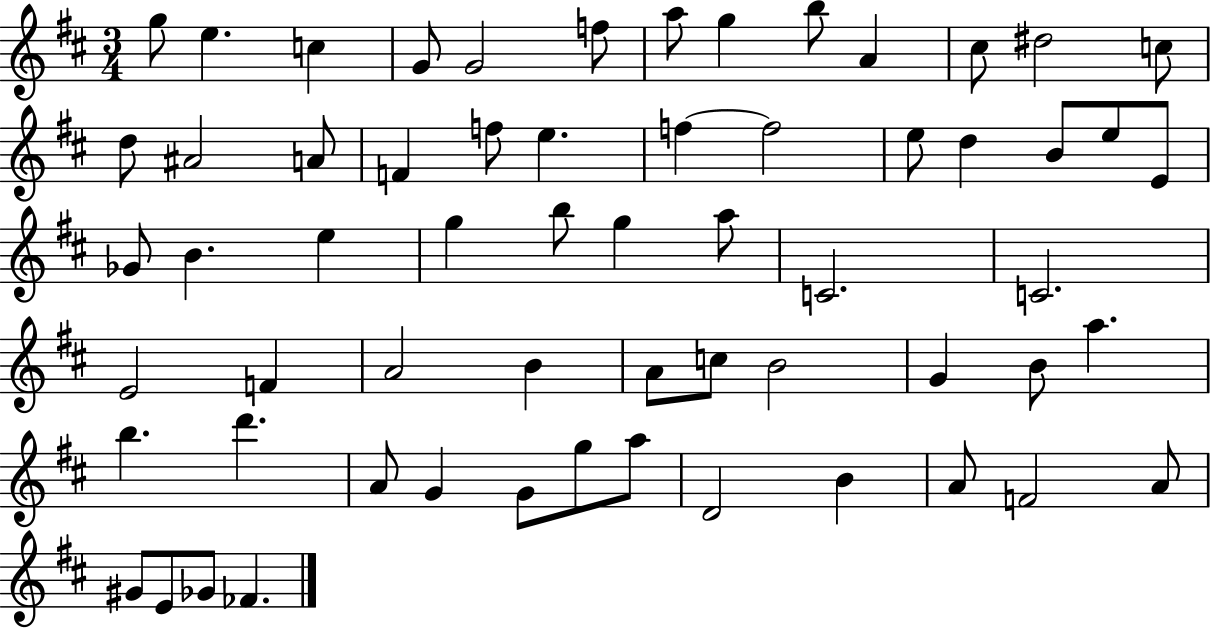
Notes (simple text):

G5/e E5/q. C5/q G4/e G4/h F5/e A5/e G5/q B5/e A4/q C#5/e D#5/h C5/e D5/e A#4/h A4/e F4/q F5/e E5/q. F5/q F5/h E5/e D5/q B4/e E5/e E4/e Gb4/e B4/q. E5/q G5/q B5/e G5/q A5/e C4/h. C4/h. E4/h F4/q A4/h B4/q A4/e C5/e B4/h G4/q B4/e A5/q. B5/q. D6/q. A4/e G4/q G4/e G5/e A5/e D4/h B4/q A4/e F4/h A4/e G#4/e E4/e Gb4/e Fb4/q.